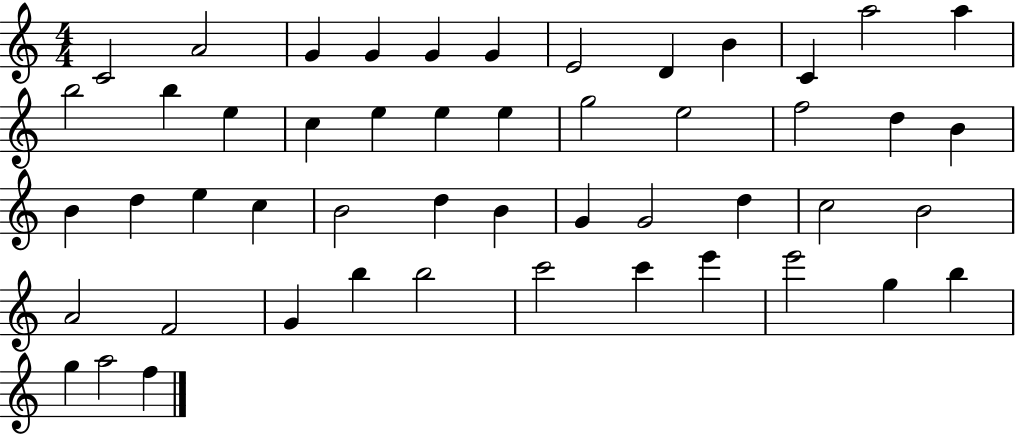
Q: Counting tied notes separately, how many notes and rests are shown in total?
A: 50